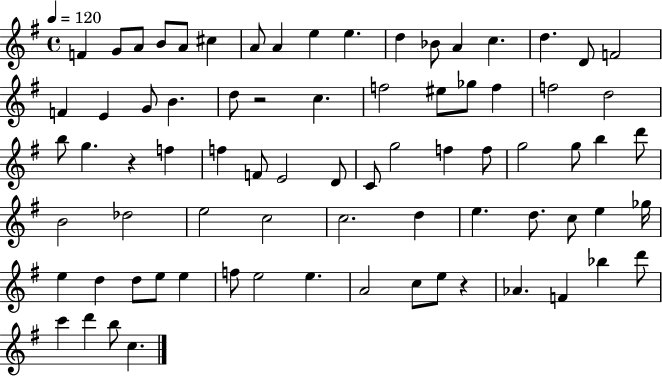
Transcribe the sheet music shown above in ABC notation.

X:1
T:
M:C
L:1/8
Q:1/4=120
K:G
=F2 G A B A ^c2 | A A2 e2 e3 | d2 _B A2 c3 | d3 D =F4 |
=F2 E2 G B3 | d z4 c3 | =f4 ^e _g =f2 | =f4 d4 |
b g3 z2 =f2 | =f2 =F E4 D | C g4 =f2 =f | g4 g b2 d' |
B4 _d4 | e4 c4 | c6 d2 | e3 d3/2 c e2 _g/2 |
e2 d2 d e e2 | =f e4 e3 | A4 c e z2 | _A3 =F2 _b2 d' |
c'2 d'2 b c3 |]